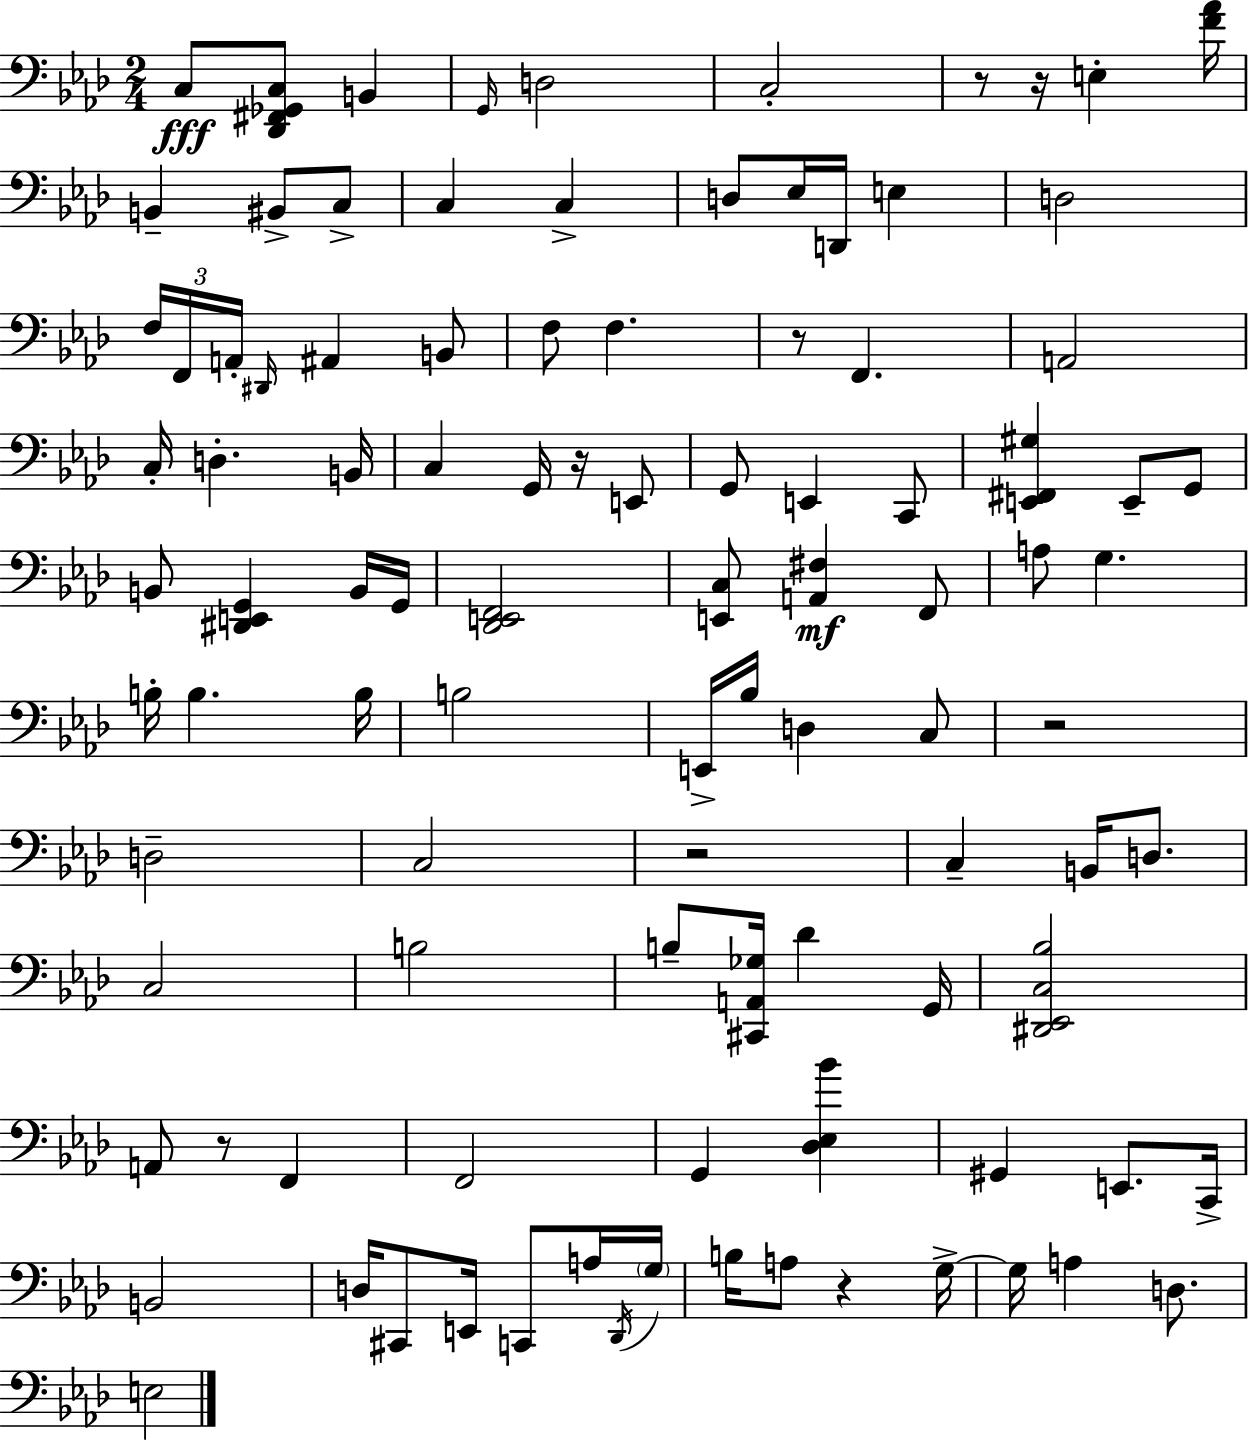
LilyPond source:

{
  \clef bass
  \numericTimeSignature
  \time 2/4
  \key aes \major
  c8\fff <des, fis, ges, c>8 b,4 | \grace { g,16 } d2 | c2-. | r8 r16 e4-. <f' aes'>16 | \break b,4-- bis,8-> c8-> | c4 c4-> | d8 ees16 d,16 e4 | d2 | \break \tuplet 3/2 { f16 f,16 a,16-. } \grace { dis,16 } ais,4 b,8 | f8 f4. | r8 f,4. | a,2 | \break c16-. d4.-. b,16 | c4 g,16 r16 e,8 | g,8 e,4 c,8 | <e, fis, gis>4 e,8-- g,8 | \break b,8 <dis, e, g,>4 b,16 g,16 | <des, e, f,>2 | <e, c>8 <a, fis>4\mf f,8 | a8 g4. | \break b16-. b4. b16 | b2 | e,16-> bes16 d4 c8 | r2 | \break d2-- | c2 | r2 | c4-- b,16 d8. | \break c2 | b2 | b8-- <cis, a, ges>16 des'4 g,16 | <dis, ees, c bes>2 | \break a,8 r8 f,4 | f,2 | g,4 <des ees bes'>4 | gis,4 e,8. c,16-> | \break b,2 | d16 cis,8 e,16 c,8 a16 \acciaccatura { des,16 } \parenthesize g16 | b16 a8 r4 g16->~ | g16 a4 d8. | \break e2 | \bar "|."
}